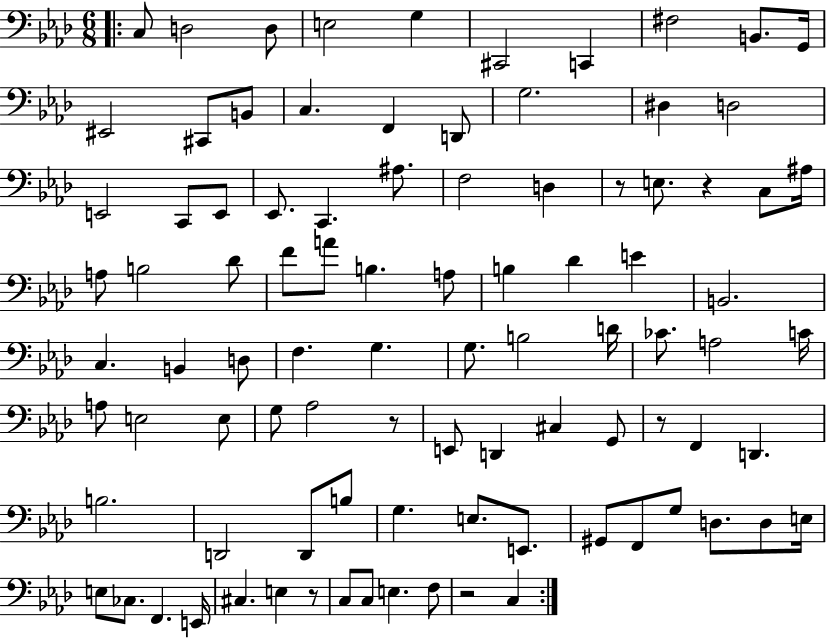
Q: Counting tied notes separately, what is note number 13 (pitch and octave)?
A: B2